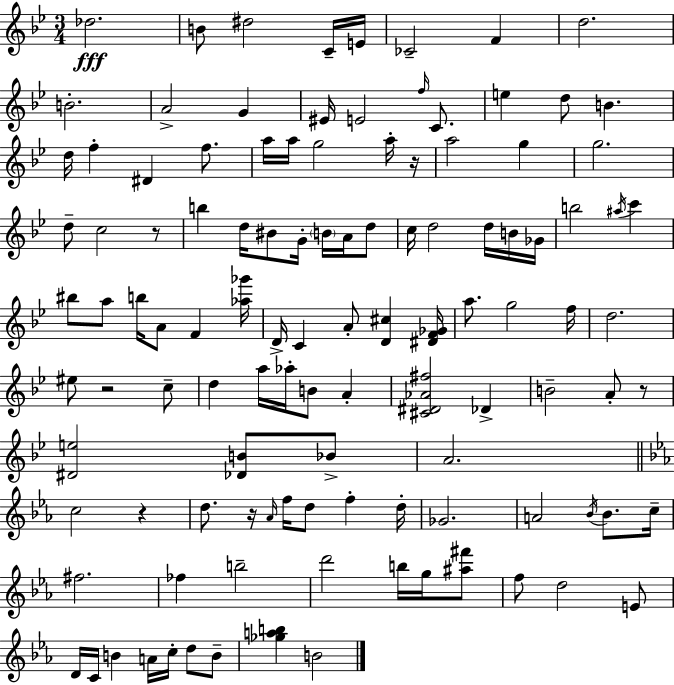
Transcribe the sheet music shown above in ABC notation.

X:1
T:
M:3/4
L:1/8
K:Bb
!fff!_d6 | =B ^d4 !tenuto!C/2 =E/2 | !tenuto!_C4 F2 | d6 |
.=B6 | !accent!A4 G2 | ^E/2 =E4 {f/2} C3/2 | =e2 d =B3 |
d/2 .f2 ^D2 f3/2 | a/2 a/2 g4 .a/2 z/2 | a4 g2 | g6 |
!tenuto!d c4 z | =b2 d/2 ^B .G/2 =B/2 A/2 d | c/2 d4 d/2 =B/2 _G/2 | =b4 {/^a/2} c'2 |
^b a =b/2 A F2 [_a_g']/2 | !accent!D/2 C2 .A [D^c]2 [^DF_G]/2 | a3/2 g4 f/2 | d6 |
^e z4 !tenuto!c | d2 a/2 ._a/2 =B .=A2 | [^C^D_A^f]4 !accent!_D2 | !tenuto!=B4 .A z |
[^D=e]4 [_D=B] !accent!_B | A6 ||
K:Eb
c4 z2 | d3/2 z/2 {A/2} f/2 d .f2 .d/2 | _G6 | =A4 {/B/2} B3/2 !tenuto!c/2 |
^f6 | _f2 !tenuto!=b4 | d'4 =b/2 g/2 [^a^f'] | f d4 =E |
D/2 C/2 =B2 =A/2 .c/2 d !tenuto!=B | [_g=a=b]2 =B4 |]